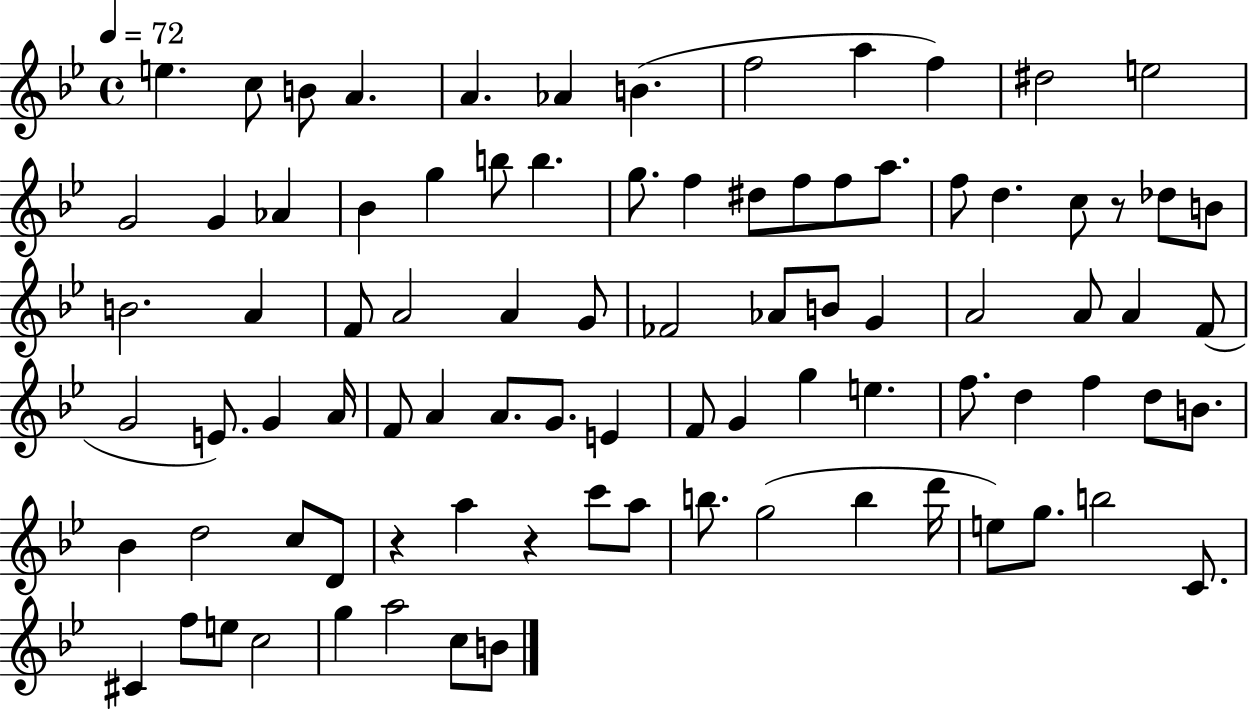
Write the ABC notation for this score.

X:1
T:
M:C
L:1/8
Q:1/4=72
K:Bb
=e3 c =B A3 | A3 _A2 (=B3 | f4 a2 f2) | ^d4 =e4 |
G4 G2 _A2 | B2 g2 =b =b3 | g3/2 f2 ^d f f a3/2 | f d3 c z _d =B |
=B6 A2 | F A4 A2 G | _F4 _A =B G2 | A4 A A2 (F |
G4 =E3/2) G2 A/2 | F A2 A3/2 G3/2 =E2 | F G2 g2 =e3 | f3/2 d2 f2 d =B3/2 |
B2 d4 c D | z2 a2 z2 c' a | =b3/2 (g4 =b2 d'/2 | =e) g3/2 =b4 C3/2 |
^C2 f =e =c4 | g2 a4 c =B |]